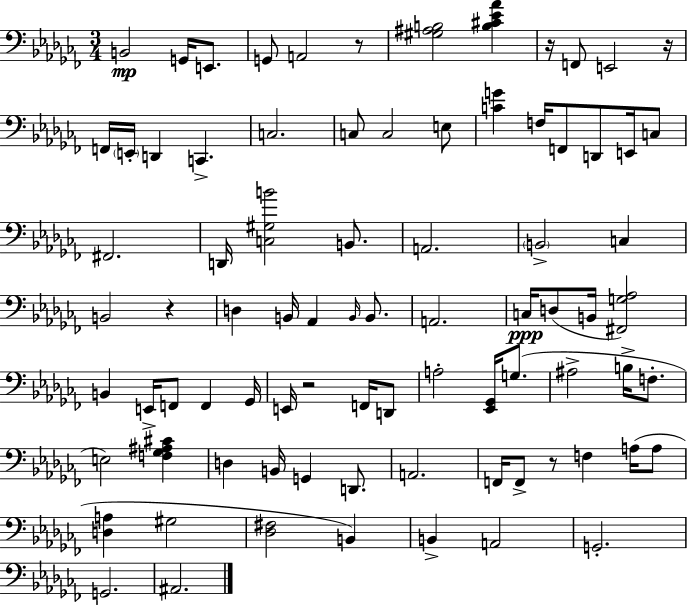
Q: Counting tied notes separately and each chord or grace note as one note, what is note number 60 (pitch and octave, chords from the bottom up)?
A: G2